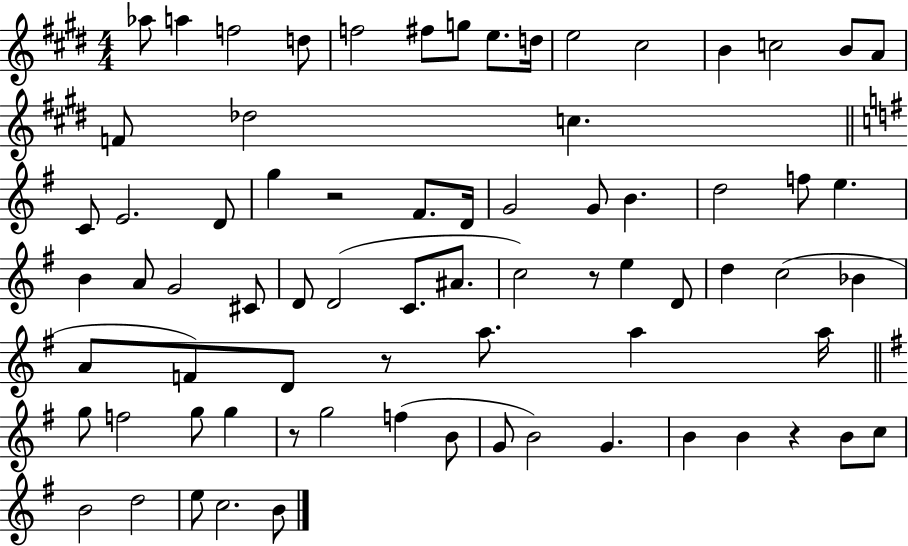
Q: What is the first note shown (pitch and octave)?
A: Ab5